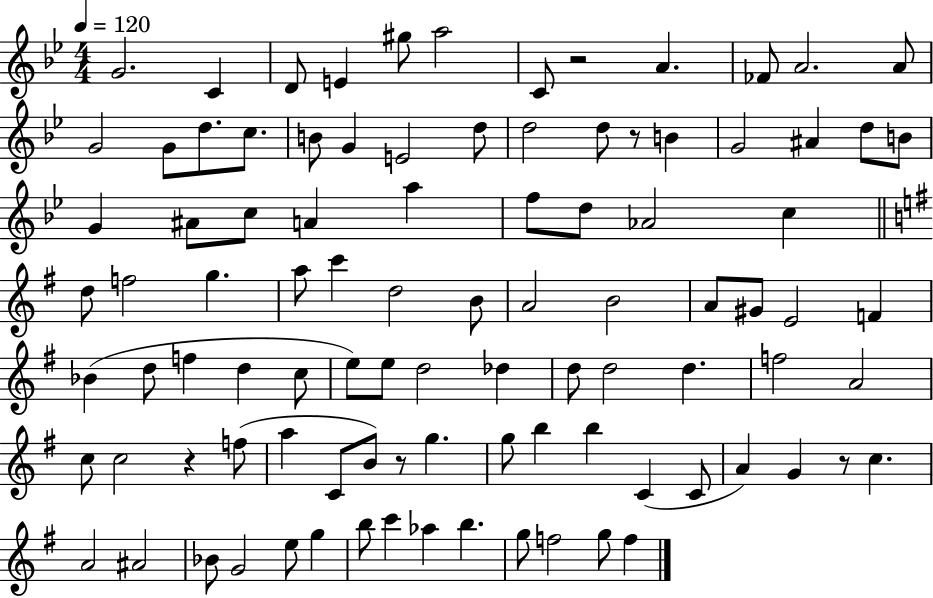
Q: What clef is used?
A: treble